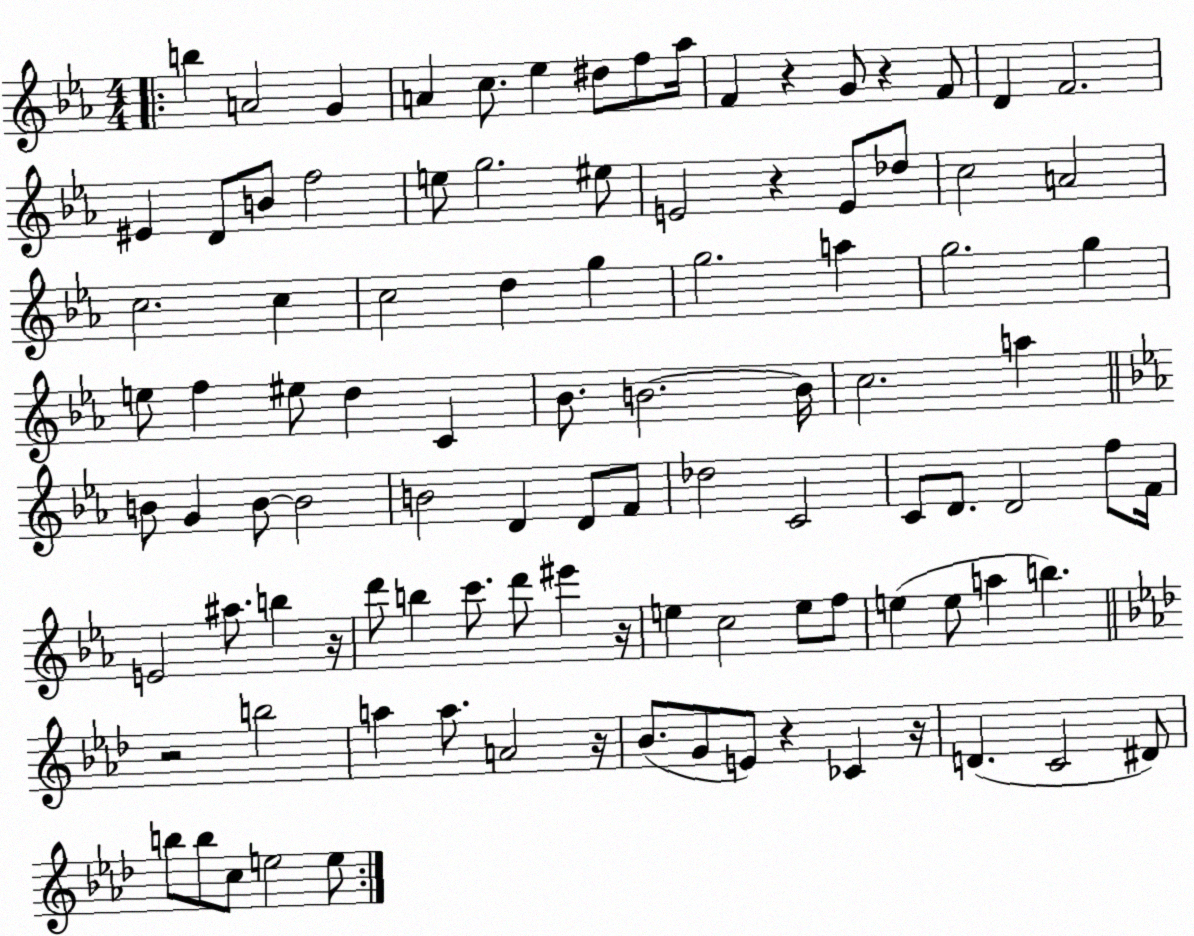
X:1
T:
M:4/4
L:1/8
K:Eb
|: =b2 =A4 G2 | =A2 c3/2 e2 ^d f _a/2 | F2 z2 G z2 F | D2 F6 |
^E2 D =B f4 | =e g6 ^e | =E4 z2 =E _d | c4 =A4 |
c6 c2 | c4 d2 g2 | g6 =a2 | g6 g2 |
=e f2 ^e d2 C2 | B3/2 =B6- =B/2 | c6 =a2 ||
K:Eb
=B G2 =B- =B4 | =B4 D2 D F | _d4 C4 | C D3/2 D4 f F/2 |
=E4 ^a3/2 =b2 z/2 | d' =b2 c'3/2 d' ^e'2 z/2 | =e2 c4 =e f | (=e2 =e =a2 =b3) ||
K:Ab
z4 =b4 | =a2 =a3/2 =A4 z/2 | (B3/2 G =E) z2 _C2 z/2 | (=D3 C4 ^D) |
=b =b c =e4 =e :|